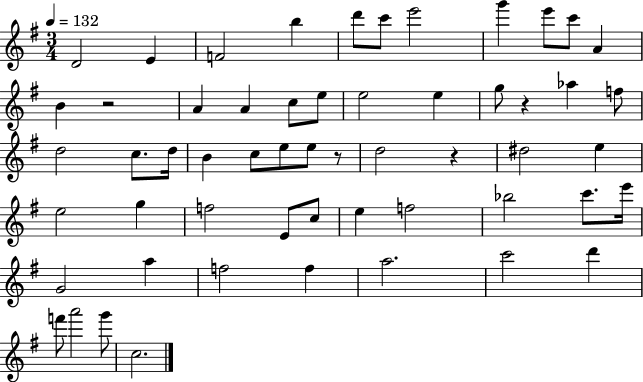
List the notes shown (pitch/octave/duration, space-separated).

D4/h E4/q F4/h B5/q D6/e C6/e E6/h G6/q E6/e C6/e A4/q B4/q R/h A4/q A4/q C5/e E5/e E5/h E5/q G5/e R/q Ab5/q F5/e D5/h C5/e. D5/s B4/q C5/e E5/e E5/e R/e D5/h R/q D#5/h E5/q E5/h G5/q F5/h E4/e C5/e E5/q F5/h Bb5/h C6/e. E6/s G4/h A5/q F5/h F5/q A5/h. C6/h D6/q F6/e A6/h G6/e C5/h.